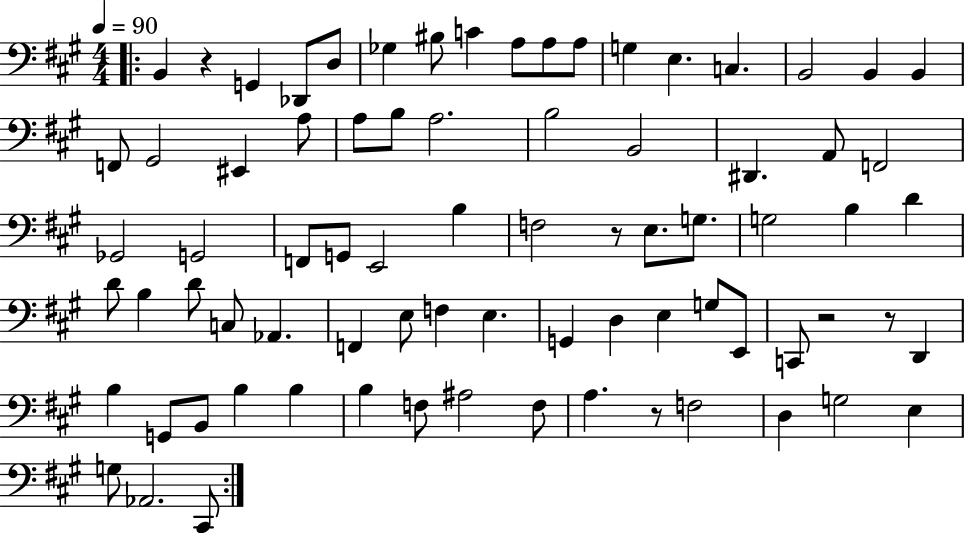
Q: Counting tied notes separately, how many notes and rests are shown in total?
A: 78